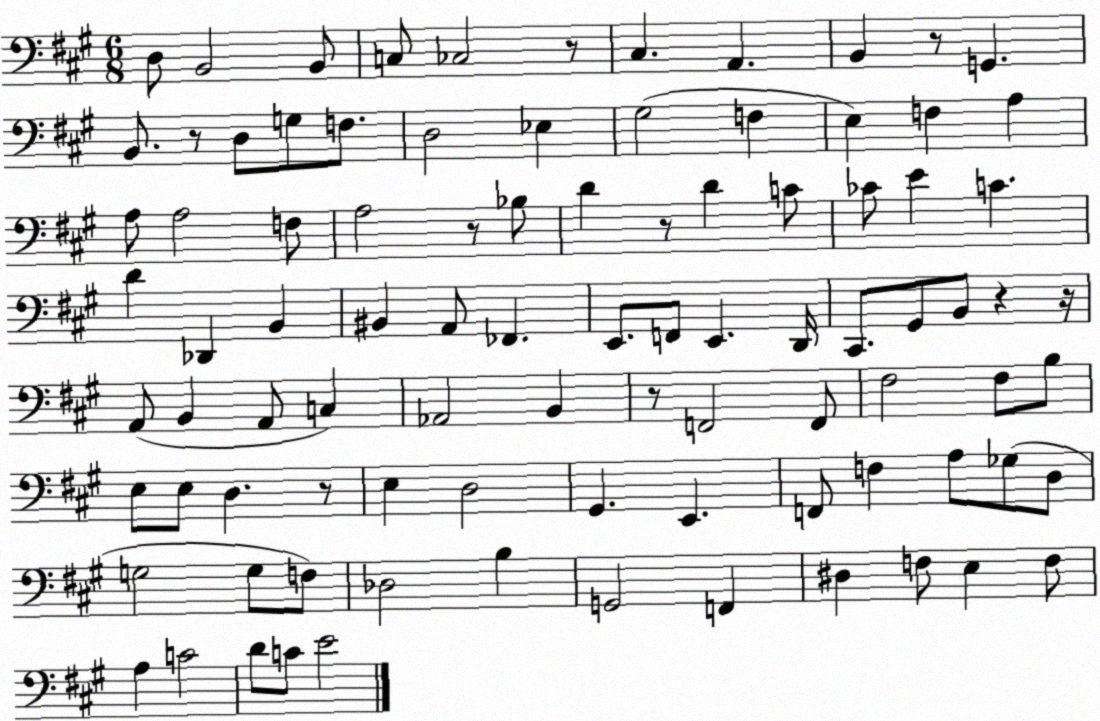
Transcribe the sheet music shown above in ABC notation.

X:1
T:
M:6/8
L:1/8
K:A clef=bass
D, B,,4 B,, | =C, _C,4 z | C,3 A,,3 | B,,2 z =G,,3 |
B,,3/2 z D, =G, =F,3/2 | D,4 _E,2 | (G,4 =F,2 | E,2) =F,2 A,2 |
A, A,4 =F, | A,4 z _B, | D2 z D2 =C | _C E2 =C3 |
D2 _D,,2 B,,2 | ^B,,2 A,, _F,,3 | E,,3/2 =F,, E,,3 D,,/2 | C,,3/2 G,, B,, z2 z/2 |
(A,, B,,2 A,, =C,2) | _A,,4 B,,2 | z =F,,4 =F,, | F,4 F, B, |
E, E, D,3 z | E,2 D,4 | G,,3 E,,3 | =F,, =F,2 A, (_G, D, |
=G,4 =G, =F,) | _D,4 B,2 | =G,,4 =F,,2 | ^D,2 =F, E,2 =F, |
A,2 =C4 | D =C E4 |]